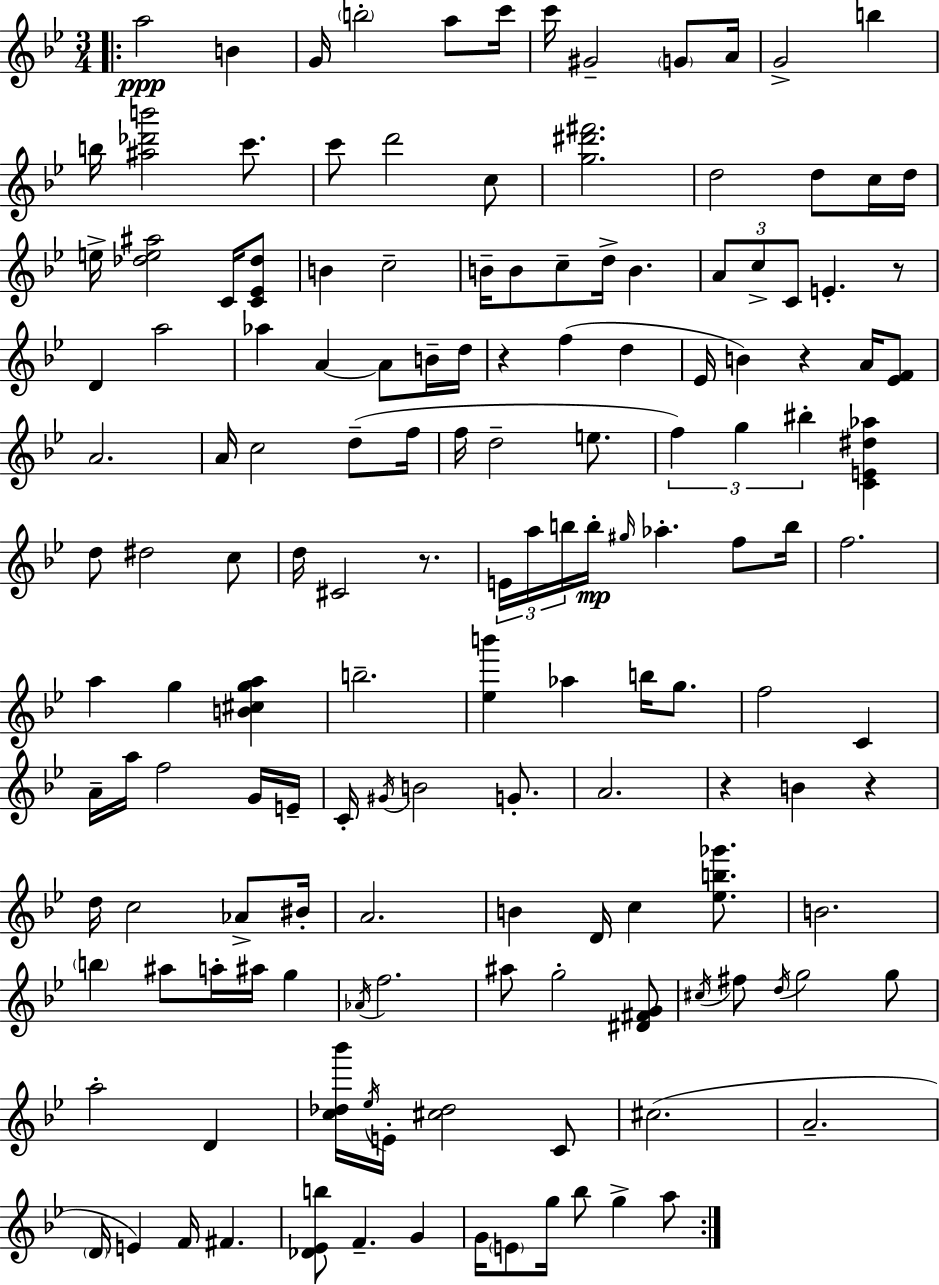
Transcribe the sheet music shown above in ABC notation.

X:1
T:
M:3/4
L:1/8
K:Bb
|: !ppp!a4 =B2 | G/2 .=b4 a c'/2 | c'/2 !tenuto!^G4 =G A/2 | !accent!G4 =b2 |
=b/2 [^a_d'=b']4 c'3/2 | c' d'4 c | [g^d'^f']6 | d4 d c/2 d/2 |
!accent!=e/2 [_d=e^a]4 C/2 [C_E_d] | =B2 !tenuto!c4 | !tenuto!=B/2 =B !tenuto!c !accent!d/2 =B3 | (3A !accent!c C .=E3 z |
D2 a4 | _a2 =A2- =A !tenuto!=B/2 d/2 | z2 (f2 d2 | E/2 =B2) z2 A/2 [EF] |
A6 | A/2 c4 (!tenuto!d f/2 | f/2 !tenuto!d4 =e3/2 | (3f2) g2 .^b2 [C=E^d_a]2 |
d ^d4 c | d/2 ^C4 z3/2 | (3=E/2 a/2 =b/2 !mp!.=b/2 {^g/2} ._a3 f =b/2 | f6 |
a2 g2 [=B^cga]2 | !tenuto!=b6 | [e=b']2 _a2 =b/2 g3/2 | f4 C2 |
!tenuto!A/2 a/2 f4 G/2 !tenuto!=E/2 | .C/2 {/^G/2} =B4 .=G3/2 | A6 | z2 =B2 z2 |
d/2 c4 !accent!_A .^B/2 | A6 | =B2 D/2 c2 [e=b_g']3/2 | =B6 |
=b2 ^a .=a/2 ^a/2 g2 | {/_A/2} f6 | ^a .g4 [^D^FG] | {/^c/2} ^f {/d/2} g4 g |
.a4 D2 | [c_db']/2 {/e/2} .=E/2 [^c_d]4 =C | (^c6 | !tenuto!A6 |
D/2 =E2) F/2 ^F3 | [_DE=b] !tenuto!F3 G2 | G/2 =E g/2 b !accent!g2 a :|